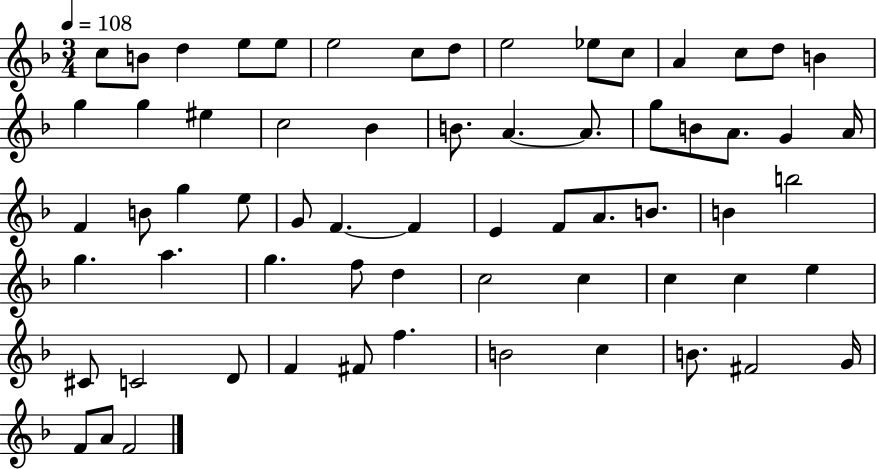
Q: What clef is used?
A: treble